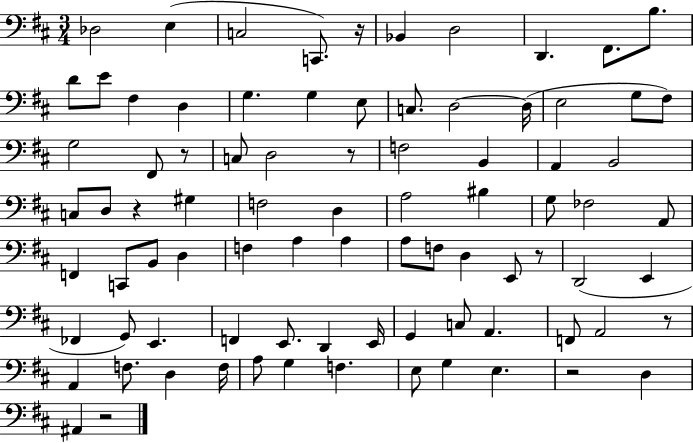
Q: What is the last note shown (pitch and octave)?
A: A#2